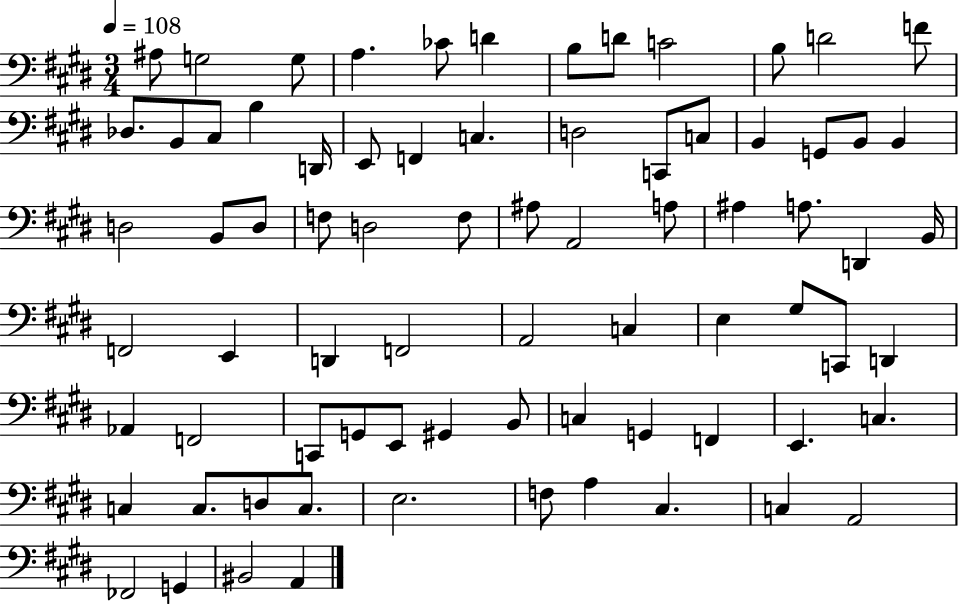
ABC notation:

X:1
T:
M:3/4
L:1/8
Q:1/4=108
K:E clef=bass
^A, =G,4 =G, | A,3 _C =D2 | B, =D =C4 | B, =D4 =F |
_D,3/2 B,, C, B,2 =D,,/2 | E,, =F,,2 =C,3 | =D,4 =C,, =C, | B,,2 =G,, B,, B,,2 |
=D,4 B,, =D, | =F, =D,4 =F, | ^A, =A,,4 =A, | ^A,2 =A,3/2 =D,,2 B,,/2 |
=F,,4 E,,2 | =D,,2 =F,,4 | A,,4 =C,2 | E,2 G, =C,, =D,,2 |
_A,,2 =F,,4 | =C,, =G,, E,, ^G,,2 B,, | =C,2 =G,,2 =F,,2 | E,,3 =C,3 |
=C,2 =C,3/2 =D, =C,3/2 | E,6 | =F, A,2 C,3 | =C,2 A,,4 |
_F,,4 =G,,2 | ^B,,4 A,,2 |]